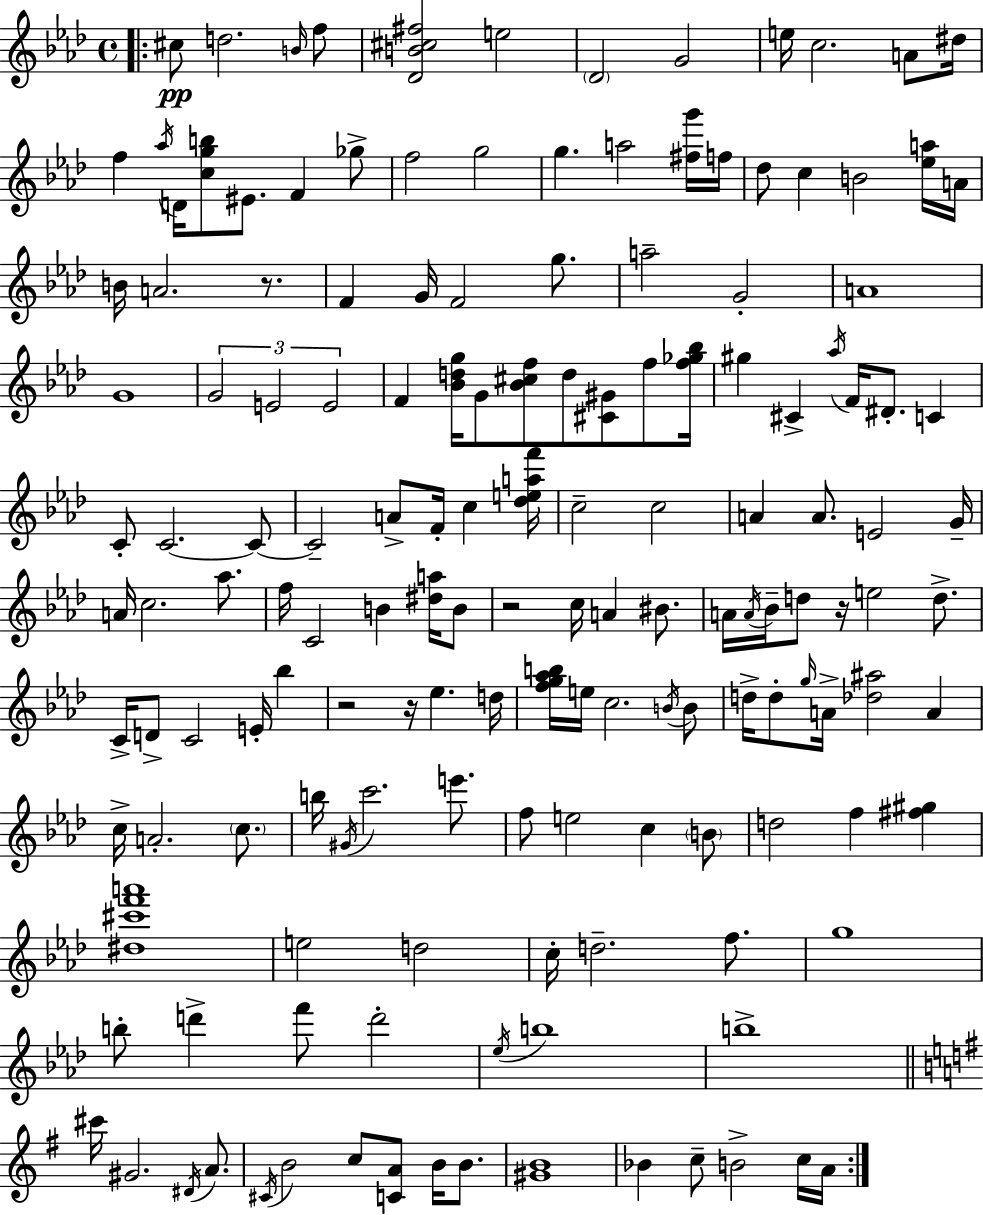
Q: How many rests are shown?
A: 5